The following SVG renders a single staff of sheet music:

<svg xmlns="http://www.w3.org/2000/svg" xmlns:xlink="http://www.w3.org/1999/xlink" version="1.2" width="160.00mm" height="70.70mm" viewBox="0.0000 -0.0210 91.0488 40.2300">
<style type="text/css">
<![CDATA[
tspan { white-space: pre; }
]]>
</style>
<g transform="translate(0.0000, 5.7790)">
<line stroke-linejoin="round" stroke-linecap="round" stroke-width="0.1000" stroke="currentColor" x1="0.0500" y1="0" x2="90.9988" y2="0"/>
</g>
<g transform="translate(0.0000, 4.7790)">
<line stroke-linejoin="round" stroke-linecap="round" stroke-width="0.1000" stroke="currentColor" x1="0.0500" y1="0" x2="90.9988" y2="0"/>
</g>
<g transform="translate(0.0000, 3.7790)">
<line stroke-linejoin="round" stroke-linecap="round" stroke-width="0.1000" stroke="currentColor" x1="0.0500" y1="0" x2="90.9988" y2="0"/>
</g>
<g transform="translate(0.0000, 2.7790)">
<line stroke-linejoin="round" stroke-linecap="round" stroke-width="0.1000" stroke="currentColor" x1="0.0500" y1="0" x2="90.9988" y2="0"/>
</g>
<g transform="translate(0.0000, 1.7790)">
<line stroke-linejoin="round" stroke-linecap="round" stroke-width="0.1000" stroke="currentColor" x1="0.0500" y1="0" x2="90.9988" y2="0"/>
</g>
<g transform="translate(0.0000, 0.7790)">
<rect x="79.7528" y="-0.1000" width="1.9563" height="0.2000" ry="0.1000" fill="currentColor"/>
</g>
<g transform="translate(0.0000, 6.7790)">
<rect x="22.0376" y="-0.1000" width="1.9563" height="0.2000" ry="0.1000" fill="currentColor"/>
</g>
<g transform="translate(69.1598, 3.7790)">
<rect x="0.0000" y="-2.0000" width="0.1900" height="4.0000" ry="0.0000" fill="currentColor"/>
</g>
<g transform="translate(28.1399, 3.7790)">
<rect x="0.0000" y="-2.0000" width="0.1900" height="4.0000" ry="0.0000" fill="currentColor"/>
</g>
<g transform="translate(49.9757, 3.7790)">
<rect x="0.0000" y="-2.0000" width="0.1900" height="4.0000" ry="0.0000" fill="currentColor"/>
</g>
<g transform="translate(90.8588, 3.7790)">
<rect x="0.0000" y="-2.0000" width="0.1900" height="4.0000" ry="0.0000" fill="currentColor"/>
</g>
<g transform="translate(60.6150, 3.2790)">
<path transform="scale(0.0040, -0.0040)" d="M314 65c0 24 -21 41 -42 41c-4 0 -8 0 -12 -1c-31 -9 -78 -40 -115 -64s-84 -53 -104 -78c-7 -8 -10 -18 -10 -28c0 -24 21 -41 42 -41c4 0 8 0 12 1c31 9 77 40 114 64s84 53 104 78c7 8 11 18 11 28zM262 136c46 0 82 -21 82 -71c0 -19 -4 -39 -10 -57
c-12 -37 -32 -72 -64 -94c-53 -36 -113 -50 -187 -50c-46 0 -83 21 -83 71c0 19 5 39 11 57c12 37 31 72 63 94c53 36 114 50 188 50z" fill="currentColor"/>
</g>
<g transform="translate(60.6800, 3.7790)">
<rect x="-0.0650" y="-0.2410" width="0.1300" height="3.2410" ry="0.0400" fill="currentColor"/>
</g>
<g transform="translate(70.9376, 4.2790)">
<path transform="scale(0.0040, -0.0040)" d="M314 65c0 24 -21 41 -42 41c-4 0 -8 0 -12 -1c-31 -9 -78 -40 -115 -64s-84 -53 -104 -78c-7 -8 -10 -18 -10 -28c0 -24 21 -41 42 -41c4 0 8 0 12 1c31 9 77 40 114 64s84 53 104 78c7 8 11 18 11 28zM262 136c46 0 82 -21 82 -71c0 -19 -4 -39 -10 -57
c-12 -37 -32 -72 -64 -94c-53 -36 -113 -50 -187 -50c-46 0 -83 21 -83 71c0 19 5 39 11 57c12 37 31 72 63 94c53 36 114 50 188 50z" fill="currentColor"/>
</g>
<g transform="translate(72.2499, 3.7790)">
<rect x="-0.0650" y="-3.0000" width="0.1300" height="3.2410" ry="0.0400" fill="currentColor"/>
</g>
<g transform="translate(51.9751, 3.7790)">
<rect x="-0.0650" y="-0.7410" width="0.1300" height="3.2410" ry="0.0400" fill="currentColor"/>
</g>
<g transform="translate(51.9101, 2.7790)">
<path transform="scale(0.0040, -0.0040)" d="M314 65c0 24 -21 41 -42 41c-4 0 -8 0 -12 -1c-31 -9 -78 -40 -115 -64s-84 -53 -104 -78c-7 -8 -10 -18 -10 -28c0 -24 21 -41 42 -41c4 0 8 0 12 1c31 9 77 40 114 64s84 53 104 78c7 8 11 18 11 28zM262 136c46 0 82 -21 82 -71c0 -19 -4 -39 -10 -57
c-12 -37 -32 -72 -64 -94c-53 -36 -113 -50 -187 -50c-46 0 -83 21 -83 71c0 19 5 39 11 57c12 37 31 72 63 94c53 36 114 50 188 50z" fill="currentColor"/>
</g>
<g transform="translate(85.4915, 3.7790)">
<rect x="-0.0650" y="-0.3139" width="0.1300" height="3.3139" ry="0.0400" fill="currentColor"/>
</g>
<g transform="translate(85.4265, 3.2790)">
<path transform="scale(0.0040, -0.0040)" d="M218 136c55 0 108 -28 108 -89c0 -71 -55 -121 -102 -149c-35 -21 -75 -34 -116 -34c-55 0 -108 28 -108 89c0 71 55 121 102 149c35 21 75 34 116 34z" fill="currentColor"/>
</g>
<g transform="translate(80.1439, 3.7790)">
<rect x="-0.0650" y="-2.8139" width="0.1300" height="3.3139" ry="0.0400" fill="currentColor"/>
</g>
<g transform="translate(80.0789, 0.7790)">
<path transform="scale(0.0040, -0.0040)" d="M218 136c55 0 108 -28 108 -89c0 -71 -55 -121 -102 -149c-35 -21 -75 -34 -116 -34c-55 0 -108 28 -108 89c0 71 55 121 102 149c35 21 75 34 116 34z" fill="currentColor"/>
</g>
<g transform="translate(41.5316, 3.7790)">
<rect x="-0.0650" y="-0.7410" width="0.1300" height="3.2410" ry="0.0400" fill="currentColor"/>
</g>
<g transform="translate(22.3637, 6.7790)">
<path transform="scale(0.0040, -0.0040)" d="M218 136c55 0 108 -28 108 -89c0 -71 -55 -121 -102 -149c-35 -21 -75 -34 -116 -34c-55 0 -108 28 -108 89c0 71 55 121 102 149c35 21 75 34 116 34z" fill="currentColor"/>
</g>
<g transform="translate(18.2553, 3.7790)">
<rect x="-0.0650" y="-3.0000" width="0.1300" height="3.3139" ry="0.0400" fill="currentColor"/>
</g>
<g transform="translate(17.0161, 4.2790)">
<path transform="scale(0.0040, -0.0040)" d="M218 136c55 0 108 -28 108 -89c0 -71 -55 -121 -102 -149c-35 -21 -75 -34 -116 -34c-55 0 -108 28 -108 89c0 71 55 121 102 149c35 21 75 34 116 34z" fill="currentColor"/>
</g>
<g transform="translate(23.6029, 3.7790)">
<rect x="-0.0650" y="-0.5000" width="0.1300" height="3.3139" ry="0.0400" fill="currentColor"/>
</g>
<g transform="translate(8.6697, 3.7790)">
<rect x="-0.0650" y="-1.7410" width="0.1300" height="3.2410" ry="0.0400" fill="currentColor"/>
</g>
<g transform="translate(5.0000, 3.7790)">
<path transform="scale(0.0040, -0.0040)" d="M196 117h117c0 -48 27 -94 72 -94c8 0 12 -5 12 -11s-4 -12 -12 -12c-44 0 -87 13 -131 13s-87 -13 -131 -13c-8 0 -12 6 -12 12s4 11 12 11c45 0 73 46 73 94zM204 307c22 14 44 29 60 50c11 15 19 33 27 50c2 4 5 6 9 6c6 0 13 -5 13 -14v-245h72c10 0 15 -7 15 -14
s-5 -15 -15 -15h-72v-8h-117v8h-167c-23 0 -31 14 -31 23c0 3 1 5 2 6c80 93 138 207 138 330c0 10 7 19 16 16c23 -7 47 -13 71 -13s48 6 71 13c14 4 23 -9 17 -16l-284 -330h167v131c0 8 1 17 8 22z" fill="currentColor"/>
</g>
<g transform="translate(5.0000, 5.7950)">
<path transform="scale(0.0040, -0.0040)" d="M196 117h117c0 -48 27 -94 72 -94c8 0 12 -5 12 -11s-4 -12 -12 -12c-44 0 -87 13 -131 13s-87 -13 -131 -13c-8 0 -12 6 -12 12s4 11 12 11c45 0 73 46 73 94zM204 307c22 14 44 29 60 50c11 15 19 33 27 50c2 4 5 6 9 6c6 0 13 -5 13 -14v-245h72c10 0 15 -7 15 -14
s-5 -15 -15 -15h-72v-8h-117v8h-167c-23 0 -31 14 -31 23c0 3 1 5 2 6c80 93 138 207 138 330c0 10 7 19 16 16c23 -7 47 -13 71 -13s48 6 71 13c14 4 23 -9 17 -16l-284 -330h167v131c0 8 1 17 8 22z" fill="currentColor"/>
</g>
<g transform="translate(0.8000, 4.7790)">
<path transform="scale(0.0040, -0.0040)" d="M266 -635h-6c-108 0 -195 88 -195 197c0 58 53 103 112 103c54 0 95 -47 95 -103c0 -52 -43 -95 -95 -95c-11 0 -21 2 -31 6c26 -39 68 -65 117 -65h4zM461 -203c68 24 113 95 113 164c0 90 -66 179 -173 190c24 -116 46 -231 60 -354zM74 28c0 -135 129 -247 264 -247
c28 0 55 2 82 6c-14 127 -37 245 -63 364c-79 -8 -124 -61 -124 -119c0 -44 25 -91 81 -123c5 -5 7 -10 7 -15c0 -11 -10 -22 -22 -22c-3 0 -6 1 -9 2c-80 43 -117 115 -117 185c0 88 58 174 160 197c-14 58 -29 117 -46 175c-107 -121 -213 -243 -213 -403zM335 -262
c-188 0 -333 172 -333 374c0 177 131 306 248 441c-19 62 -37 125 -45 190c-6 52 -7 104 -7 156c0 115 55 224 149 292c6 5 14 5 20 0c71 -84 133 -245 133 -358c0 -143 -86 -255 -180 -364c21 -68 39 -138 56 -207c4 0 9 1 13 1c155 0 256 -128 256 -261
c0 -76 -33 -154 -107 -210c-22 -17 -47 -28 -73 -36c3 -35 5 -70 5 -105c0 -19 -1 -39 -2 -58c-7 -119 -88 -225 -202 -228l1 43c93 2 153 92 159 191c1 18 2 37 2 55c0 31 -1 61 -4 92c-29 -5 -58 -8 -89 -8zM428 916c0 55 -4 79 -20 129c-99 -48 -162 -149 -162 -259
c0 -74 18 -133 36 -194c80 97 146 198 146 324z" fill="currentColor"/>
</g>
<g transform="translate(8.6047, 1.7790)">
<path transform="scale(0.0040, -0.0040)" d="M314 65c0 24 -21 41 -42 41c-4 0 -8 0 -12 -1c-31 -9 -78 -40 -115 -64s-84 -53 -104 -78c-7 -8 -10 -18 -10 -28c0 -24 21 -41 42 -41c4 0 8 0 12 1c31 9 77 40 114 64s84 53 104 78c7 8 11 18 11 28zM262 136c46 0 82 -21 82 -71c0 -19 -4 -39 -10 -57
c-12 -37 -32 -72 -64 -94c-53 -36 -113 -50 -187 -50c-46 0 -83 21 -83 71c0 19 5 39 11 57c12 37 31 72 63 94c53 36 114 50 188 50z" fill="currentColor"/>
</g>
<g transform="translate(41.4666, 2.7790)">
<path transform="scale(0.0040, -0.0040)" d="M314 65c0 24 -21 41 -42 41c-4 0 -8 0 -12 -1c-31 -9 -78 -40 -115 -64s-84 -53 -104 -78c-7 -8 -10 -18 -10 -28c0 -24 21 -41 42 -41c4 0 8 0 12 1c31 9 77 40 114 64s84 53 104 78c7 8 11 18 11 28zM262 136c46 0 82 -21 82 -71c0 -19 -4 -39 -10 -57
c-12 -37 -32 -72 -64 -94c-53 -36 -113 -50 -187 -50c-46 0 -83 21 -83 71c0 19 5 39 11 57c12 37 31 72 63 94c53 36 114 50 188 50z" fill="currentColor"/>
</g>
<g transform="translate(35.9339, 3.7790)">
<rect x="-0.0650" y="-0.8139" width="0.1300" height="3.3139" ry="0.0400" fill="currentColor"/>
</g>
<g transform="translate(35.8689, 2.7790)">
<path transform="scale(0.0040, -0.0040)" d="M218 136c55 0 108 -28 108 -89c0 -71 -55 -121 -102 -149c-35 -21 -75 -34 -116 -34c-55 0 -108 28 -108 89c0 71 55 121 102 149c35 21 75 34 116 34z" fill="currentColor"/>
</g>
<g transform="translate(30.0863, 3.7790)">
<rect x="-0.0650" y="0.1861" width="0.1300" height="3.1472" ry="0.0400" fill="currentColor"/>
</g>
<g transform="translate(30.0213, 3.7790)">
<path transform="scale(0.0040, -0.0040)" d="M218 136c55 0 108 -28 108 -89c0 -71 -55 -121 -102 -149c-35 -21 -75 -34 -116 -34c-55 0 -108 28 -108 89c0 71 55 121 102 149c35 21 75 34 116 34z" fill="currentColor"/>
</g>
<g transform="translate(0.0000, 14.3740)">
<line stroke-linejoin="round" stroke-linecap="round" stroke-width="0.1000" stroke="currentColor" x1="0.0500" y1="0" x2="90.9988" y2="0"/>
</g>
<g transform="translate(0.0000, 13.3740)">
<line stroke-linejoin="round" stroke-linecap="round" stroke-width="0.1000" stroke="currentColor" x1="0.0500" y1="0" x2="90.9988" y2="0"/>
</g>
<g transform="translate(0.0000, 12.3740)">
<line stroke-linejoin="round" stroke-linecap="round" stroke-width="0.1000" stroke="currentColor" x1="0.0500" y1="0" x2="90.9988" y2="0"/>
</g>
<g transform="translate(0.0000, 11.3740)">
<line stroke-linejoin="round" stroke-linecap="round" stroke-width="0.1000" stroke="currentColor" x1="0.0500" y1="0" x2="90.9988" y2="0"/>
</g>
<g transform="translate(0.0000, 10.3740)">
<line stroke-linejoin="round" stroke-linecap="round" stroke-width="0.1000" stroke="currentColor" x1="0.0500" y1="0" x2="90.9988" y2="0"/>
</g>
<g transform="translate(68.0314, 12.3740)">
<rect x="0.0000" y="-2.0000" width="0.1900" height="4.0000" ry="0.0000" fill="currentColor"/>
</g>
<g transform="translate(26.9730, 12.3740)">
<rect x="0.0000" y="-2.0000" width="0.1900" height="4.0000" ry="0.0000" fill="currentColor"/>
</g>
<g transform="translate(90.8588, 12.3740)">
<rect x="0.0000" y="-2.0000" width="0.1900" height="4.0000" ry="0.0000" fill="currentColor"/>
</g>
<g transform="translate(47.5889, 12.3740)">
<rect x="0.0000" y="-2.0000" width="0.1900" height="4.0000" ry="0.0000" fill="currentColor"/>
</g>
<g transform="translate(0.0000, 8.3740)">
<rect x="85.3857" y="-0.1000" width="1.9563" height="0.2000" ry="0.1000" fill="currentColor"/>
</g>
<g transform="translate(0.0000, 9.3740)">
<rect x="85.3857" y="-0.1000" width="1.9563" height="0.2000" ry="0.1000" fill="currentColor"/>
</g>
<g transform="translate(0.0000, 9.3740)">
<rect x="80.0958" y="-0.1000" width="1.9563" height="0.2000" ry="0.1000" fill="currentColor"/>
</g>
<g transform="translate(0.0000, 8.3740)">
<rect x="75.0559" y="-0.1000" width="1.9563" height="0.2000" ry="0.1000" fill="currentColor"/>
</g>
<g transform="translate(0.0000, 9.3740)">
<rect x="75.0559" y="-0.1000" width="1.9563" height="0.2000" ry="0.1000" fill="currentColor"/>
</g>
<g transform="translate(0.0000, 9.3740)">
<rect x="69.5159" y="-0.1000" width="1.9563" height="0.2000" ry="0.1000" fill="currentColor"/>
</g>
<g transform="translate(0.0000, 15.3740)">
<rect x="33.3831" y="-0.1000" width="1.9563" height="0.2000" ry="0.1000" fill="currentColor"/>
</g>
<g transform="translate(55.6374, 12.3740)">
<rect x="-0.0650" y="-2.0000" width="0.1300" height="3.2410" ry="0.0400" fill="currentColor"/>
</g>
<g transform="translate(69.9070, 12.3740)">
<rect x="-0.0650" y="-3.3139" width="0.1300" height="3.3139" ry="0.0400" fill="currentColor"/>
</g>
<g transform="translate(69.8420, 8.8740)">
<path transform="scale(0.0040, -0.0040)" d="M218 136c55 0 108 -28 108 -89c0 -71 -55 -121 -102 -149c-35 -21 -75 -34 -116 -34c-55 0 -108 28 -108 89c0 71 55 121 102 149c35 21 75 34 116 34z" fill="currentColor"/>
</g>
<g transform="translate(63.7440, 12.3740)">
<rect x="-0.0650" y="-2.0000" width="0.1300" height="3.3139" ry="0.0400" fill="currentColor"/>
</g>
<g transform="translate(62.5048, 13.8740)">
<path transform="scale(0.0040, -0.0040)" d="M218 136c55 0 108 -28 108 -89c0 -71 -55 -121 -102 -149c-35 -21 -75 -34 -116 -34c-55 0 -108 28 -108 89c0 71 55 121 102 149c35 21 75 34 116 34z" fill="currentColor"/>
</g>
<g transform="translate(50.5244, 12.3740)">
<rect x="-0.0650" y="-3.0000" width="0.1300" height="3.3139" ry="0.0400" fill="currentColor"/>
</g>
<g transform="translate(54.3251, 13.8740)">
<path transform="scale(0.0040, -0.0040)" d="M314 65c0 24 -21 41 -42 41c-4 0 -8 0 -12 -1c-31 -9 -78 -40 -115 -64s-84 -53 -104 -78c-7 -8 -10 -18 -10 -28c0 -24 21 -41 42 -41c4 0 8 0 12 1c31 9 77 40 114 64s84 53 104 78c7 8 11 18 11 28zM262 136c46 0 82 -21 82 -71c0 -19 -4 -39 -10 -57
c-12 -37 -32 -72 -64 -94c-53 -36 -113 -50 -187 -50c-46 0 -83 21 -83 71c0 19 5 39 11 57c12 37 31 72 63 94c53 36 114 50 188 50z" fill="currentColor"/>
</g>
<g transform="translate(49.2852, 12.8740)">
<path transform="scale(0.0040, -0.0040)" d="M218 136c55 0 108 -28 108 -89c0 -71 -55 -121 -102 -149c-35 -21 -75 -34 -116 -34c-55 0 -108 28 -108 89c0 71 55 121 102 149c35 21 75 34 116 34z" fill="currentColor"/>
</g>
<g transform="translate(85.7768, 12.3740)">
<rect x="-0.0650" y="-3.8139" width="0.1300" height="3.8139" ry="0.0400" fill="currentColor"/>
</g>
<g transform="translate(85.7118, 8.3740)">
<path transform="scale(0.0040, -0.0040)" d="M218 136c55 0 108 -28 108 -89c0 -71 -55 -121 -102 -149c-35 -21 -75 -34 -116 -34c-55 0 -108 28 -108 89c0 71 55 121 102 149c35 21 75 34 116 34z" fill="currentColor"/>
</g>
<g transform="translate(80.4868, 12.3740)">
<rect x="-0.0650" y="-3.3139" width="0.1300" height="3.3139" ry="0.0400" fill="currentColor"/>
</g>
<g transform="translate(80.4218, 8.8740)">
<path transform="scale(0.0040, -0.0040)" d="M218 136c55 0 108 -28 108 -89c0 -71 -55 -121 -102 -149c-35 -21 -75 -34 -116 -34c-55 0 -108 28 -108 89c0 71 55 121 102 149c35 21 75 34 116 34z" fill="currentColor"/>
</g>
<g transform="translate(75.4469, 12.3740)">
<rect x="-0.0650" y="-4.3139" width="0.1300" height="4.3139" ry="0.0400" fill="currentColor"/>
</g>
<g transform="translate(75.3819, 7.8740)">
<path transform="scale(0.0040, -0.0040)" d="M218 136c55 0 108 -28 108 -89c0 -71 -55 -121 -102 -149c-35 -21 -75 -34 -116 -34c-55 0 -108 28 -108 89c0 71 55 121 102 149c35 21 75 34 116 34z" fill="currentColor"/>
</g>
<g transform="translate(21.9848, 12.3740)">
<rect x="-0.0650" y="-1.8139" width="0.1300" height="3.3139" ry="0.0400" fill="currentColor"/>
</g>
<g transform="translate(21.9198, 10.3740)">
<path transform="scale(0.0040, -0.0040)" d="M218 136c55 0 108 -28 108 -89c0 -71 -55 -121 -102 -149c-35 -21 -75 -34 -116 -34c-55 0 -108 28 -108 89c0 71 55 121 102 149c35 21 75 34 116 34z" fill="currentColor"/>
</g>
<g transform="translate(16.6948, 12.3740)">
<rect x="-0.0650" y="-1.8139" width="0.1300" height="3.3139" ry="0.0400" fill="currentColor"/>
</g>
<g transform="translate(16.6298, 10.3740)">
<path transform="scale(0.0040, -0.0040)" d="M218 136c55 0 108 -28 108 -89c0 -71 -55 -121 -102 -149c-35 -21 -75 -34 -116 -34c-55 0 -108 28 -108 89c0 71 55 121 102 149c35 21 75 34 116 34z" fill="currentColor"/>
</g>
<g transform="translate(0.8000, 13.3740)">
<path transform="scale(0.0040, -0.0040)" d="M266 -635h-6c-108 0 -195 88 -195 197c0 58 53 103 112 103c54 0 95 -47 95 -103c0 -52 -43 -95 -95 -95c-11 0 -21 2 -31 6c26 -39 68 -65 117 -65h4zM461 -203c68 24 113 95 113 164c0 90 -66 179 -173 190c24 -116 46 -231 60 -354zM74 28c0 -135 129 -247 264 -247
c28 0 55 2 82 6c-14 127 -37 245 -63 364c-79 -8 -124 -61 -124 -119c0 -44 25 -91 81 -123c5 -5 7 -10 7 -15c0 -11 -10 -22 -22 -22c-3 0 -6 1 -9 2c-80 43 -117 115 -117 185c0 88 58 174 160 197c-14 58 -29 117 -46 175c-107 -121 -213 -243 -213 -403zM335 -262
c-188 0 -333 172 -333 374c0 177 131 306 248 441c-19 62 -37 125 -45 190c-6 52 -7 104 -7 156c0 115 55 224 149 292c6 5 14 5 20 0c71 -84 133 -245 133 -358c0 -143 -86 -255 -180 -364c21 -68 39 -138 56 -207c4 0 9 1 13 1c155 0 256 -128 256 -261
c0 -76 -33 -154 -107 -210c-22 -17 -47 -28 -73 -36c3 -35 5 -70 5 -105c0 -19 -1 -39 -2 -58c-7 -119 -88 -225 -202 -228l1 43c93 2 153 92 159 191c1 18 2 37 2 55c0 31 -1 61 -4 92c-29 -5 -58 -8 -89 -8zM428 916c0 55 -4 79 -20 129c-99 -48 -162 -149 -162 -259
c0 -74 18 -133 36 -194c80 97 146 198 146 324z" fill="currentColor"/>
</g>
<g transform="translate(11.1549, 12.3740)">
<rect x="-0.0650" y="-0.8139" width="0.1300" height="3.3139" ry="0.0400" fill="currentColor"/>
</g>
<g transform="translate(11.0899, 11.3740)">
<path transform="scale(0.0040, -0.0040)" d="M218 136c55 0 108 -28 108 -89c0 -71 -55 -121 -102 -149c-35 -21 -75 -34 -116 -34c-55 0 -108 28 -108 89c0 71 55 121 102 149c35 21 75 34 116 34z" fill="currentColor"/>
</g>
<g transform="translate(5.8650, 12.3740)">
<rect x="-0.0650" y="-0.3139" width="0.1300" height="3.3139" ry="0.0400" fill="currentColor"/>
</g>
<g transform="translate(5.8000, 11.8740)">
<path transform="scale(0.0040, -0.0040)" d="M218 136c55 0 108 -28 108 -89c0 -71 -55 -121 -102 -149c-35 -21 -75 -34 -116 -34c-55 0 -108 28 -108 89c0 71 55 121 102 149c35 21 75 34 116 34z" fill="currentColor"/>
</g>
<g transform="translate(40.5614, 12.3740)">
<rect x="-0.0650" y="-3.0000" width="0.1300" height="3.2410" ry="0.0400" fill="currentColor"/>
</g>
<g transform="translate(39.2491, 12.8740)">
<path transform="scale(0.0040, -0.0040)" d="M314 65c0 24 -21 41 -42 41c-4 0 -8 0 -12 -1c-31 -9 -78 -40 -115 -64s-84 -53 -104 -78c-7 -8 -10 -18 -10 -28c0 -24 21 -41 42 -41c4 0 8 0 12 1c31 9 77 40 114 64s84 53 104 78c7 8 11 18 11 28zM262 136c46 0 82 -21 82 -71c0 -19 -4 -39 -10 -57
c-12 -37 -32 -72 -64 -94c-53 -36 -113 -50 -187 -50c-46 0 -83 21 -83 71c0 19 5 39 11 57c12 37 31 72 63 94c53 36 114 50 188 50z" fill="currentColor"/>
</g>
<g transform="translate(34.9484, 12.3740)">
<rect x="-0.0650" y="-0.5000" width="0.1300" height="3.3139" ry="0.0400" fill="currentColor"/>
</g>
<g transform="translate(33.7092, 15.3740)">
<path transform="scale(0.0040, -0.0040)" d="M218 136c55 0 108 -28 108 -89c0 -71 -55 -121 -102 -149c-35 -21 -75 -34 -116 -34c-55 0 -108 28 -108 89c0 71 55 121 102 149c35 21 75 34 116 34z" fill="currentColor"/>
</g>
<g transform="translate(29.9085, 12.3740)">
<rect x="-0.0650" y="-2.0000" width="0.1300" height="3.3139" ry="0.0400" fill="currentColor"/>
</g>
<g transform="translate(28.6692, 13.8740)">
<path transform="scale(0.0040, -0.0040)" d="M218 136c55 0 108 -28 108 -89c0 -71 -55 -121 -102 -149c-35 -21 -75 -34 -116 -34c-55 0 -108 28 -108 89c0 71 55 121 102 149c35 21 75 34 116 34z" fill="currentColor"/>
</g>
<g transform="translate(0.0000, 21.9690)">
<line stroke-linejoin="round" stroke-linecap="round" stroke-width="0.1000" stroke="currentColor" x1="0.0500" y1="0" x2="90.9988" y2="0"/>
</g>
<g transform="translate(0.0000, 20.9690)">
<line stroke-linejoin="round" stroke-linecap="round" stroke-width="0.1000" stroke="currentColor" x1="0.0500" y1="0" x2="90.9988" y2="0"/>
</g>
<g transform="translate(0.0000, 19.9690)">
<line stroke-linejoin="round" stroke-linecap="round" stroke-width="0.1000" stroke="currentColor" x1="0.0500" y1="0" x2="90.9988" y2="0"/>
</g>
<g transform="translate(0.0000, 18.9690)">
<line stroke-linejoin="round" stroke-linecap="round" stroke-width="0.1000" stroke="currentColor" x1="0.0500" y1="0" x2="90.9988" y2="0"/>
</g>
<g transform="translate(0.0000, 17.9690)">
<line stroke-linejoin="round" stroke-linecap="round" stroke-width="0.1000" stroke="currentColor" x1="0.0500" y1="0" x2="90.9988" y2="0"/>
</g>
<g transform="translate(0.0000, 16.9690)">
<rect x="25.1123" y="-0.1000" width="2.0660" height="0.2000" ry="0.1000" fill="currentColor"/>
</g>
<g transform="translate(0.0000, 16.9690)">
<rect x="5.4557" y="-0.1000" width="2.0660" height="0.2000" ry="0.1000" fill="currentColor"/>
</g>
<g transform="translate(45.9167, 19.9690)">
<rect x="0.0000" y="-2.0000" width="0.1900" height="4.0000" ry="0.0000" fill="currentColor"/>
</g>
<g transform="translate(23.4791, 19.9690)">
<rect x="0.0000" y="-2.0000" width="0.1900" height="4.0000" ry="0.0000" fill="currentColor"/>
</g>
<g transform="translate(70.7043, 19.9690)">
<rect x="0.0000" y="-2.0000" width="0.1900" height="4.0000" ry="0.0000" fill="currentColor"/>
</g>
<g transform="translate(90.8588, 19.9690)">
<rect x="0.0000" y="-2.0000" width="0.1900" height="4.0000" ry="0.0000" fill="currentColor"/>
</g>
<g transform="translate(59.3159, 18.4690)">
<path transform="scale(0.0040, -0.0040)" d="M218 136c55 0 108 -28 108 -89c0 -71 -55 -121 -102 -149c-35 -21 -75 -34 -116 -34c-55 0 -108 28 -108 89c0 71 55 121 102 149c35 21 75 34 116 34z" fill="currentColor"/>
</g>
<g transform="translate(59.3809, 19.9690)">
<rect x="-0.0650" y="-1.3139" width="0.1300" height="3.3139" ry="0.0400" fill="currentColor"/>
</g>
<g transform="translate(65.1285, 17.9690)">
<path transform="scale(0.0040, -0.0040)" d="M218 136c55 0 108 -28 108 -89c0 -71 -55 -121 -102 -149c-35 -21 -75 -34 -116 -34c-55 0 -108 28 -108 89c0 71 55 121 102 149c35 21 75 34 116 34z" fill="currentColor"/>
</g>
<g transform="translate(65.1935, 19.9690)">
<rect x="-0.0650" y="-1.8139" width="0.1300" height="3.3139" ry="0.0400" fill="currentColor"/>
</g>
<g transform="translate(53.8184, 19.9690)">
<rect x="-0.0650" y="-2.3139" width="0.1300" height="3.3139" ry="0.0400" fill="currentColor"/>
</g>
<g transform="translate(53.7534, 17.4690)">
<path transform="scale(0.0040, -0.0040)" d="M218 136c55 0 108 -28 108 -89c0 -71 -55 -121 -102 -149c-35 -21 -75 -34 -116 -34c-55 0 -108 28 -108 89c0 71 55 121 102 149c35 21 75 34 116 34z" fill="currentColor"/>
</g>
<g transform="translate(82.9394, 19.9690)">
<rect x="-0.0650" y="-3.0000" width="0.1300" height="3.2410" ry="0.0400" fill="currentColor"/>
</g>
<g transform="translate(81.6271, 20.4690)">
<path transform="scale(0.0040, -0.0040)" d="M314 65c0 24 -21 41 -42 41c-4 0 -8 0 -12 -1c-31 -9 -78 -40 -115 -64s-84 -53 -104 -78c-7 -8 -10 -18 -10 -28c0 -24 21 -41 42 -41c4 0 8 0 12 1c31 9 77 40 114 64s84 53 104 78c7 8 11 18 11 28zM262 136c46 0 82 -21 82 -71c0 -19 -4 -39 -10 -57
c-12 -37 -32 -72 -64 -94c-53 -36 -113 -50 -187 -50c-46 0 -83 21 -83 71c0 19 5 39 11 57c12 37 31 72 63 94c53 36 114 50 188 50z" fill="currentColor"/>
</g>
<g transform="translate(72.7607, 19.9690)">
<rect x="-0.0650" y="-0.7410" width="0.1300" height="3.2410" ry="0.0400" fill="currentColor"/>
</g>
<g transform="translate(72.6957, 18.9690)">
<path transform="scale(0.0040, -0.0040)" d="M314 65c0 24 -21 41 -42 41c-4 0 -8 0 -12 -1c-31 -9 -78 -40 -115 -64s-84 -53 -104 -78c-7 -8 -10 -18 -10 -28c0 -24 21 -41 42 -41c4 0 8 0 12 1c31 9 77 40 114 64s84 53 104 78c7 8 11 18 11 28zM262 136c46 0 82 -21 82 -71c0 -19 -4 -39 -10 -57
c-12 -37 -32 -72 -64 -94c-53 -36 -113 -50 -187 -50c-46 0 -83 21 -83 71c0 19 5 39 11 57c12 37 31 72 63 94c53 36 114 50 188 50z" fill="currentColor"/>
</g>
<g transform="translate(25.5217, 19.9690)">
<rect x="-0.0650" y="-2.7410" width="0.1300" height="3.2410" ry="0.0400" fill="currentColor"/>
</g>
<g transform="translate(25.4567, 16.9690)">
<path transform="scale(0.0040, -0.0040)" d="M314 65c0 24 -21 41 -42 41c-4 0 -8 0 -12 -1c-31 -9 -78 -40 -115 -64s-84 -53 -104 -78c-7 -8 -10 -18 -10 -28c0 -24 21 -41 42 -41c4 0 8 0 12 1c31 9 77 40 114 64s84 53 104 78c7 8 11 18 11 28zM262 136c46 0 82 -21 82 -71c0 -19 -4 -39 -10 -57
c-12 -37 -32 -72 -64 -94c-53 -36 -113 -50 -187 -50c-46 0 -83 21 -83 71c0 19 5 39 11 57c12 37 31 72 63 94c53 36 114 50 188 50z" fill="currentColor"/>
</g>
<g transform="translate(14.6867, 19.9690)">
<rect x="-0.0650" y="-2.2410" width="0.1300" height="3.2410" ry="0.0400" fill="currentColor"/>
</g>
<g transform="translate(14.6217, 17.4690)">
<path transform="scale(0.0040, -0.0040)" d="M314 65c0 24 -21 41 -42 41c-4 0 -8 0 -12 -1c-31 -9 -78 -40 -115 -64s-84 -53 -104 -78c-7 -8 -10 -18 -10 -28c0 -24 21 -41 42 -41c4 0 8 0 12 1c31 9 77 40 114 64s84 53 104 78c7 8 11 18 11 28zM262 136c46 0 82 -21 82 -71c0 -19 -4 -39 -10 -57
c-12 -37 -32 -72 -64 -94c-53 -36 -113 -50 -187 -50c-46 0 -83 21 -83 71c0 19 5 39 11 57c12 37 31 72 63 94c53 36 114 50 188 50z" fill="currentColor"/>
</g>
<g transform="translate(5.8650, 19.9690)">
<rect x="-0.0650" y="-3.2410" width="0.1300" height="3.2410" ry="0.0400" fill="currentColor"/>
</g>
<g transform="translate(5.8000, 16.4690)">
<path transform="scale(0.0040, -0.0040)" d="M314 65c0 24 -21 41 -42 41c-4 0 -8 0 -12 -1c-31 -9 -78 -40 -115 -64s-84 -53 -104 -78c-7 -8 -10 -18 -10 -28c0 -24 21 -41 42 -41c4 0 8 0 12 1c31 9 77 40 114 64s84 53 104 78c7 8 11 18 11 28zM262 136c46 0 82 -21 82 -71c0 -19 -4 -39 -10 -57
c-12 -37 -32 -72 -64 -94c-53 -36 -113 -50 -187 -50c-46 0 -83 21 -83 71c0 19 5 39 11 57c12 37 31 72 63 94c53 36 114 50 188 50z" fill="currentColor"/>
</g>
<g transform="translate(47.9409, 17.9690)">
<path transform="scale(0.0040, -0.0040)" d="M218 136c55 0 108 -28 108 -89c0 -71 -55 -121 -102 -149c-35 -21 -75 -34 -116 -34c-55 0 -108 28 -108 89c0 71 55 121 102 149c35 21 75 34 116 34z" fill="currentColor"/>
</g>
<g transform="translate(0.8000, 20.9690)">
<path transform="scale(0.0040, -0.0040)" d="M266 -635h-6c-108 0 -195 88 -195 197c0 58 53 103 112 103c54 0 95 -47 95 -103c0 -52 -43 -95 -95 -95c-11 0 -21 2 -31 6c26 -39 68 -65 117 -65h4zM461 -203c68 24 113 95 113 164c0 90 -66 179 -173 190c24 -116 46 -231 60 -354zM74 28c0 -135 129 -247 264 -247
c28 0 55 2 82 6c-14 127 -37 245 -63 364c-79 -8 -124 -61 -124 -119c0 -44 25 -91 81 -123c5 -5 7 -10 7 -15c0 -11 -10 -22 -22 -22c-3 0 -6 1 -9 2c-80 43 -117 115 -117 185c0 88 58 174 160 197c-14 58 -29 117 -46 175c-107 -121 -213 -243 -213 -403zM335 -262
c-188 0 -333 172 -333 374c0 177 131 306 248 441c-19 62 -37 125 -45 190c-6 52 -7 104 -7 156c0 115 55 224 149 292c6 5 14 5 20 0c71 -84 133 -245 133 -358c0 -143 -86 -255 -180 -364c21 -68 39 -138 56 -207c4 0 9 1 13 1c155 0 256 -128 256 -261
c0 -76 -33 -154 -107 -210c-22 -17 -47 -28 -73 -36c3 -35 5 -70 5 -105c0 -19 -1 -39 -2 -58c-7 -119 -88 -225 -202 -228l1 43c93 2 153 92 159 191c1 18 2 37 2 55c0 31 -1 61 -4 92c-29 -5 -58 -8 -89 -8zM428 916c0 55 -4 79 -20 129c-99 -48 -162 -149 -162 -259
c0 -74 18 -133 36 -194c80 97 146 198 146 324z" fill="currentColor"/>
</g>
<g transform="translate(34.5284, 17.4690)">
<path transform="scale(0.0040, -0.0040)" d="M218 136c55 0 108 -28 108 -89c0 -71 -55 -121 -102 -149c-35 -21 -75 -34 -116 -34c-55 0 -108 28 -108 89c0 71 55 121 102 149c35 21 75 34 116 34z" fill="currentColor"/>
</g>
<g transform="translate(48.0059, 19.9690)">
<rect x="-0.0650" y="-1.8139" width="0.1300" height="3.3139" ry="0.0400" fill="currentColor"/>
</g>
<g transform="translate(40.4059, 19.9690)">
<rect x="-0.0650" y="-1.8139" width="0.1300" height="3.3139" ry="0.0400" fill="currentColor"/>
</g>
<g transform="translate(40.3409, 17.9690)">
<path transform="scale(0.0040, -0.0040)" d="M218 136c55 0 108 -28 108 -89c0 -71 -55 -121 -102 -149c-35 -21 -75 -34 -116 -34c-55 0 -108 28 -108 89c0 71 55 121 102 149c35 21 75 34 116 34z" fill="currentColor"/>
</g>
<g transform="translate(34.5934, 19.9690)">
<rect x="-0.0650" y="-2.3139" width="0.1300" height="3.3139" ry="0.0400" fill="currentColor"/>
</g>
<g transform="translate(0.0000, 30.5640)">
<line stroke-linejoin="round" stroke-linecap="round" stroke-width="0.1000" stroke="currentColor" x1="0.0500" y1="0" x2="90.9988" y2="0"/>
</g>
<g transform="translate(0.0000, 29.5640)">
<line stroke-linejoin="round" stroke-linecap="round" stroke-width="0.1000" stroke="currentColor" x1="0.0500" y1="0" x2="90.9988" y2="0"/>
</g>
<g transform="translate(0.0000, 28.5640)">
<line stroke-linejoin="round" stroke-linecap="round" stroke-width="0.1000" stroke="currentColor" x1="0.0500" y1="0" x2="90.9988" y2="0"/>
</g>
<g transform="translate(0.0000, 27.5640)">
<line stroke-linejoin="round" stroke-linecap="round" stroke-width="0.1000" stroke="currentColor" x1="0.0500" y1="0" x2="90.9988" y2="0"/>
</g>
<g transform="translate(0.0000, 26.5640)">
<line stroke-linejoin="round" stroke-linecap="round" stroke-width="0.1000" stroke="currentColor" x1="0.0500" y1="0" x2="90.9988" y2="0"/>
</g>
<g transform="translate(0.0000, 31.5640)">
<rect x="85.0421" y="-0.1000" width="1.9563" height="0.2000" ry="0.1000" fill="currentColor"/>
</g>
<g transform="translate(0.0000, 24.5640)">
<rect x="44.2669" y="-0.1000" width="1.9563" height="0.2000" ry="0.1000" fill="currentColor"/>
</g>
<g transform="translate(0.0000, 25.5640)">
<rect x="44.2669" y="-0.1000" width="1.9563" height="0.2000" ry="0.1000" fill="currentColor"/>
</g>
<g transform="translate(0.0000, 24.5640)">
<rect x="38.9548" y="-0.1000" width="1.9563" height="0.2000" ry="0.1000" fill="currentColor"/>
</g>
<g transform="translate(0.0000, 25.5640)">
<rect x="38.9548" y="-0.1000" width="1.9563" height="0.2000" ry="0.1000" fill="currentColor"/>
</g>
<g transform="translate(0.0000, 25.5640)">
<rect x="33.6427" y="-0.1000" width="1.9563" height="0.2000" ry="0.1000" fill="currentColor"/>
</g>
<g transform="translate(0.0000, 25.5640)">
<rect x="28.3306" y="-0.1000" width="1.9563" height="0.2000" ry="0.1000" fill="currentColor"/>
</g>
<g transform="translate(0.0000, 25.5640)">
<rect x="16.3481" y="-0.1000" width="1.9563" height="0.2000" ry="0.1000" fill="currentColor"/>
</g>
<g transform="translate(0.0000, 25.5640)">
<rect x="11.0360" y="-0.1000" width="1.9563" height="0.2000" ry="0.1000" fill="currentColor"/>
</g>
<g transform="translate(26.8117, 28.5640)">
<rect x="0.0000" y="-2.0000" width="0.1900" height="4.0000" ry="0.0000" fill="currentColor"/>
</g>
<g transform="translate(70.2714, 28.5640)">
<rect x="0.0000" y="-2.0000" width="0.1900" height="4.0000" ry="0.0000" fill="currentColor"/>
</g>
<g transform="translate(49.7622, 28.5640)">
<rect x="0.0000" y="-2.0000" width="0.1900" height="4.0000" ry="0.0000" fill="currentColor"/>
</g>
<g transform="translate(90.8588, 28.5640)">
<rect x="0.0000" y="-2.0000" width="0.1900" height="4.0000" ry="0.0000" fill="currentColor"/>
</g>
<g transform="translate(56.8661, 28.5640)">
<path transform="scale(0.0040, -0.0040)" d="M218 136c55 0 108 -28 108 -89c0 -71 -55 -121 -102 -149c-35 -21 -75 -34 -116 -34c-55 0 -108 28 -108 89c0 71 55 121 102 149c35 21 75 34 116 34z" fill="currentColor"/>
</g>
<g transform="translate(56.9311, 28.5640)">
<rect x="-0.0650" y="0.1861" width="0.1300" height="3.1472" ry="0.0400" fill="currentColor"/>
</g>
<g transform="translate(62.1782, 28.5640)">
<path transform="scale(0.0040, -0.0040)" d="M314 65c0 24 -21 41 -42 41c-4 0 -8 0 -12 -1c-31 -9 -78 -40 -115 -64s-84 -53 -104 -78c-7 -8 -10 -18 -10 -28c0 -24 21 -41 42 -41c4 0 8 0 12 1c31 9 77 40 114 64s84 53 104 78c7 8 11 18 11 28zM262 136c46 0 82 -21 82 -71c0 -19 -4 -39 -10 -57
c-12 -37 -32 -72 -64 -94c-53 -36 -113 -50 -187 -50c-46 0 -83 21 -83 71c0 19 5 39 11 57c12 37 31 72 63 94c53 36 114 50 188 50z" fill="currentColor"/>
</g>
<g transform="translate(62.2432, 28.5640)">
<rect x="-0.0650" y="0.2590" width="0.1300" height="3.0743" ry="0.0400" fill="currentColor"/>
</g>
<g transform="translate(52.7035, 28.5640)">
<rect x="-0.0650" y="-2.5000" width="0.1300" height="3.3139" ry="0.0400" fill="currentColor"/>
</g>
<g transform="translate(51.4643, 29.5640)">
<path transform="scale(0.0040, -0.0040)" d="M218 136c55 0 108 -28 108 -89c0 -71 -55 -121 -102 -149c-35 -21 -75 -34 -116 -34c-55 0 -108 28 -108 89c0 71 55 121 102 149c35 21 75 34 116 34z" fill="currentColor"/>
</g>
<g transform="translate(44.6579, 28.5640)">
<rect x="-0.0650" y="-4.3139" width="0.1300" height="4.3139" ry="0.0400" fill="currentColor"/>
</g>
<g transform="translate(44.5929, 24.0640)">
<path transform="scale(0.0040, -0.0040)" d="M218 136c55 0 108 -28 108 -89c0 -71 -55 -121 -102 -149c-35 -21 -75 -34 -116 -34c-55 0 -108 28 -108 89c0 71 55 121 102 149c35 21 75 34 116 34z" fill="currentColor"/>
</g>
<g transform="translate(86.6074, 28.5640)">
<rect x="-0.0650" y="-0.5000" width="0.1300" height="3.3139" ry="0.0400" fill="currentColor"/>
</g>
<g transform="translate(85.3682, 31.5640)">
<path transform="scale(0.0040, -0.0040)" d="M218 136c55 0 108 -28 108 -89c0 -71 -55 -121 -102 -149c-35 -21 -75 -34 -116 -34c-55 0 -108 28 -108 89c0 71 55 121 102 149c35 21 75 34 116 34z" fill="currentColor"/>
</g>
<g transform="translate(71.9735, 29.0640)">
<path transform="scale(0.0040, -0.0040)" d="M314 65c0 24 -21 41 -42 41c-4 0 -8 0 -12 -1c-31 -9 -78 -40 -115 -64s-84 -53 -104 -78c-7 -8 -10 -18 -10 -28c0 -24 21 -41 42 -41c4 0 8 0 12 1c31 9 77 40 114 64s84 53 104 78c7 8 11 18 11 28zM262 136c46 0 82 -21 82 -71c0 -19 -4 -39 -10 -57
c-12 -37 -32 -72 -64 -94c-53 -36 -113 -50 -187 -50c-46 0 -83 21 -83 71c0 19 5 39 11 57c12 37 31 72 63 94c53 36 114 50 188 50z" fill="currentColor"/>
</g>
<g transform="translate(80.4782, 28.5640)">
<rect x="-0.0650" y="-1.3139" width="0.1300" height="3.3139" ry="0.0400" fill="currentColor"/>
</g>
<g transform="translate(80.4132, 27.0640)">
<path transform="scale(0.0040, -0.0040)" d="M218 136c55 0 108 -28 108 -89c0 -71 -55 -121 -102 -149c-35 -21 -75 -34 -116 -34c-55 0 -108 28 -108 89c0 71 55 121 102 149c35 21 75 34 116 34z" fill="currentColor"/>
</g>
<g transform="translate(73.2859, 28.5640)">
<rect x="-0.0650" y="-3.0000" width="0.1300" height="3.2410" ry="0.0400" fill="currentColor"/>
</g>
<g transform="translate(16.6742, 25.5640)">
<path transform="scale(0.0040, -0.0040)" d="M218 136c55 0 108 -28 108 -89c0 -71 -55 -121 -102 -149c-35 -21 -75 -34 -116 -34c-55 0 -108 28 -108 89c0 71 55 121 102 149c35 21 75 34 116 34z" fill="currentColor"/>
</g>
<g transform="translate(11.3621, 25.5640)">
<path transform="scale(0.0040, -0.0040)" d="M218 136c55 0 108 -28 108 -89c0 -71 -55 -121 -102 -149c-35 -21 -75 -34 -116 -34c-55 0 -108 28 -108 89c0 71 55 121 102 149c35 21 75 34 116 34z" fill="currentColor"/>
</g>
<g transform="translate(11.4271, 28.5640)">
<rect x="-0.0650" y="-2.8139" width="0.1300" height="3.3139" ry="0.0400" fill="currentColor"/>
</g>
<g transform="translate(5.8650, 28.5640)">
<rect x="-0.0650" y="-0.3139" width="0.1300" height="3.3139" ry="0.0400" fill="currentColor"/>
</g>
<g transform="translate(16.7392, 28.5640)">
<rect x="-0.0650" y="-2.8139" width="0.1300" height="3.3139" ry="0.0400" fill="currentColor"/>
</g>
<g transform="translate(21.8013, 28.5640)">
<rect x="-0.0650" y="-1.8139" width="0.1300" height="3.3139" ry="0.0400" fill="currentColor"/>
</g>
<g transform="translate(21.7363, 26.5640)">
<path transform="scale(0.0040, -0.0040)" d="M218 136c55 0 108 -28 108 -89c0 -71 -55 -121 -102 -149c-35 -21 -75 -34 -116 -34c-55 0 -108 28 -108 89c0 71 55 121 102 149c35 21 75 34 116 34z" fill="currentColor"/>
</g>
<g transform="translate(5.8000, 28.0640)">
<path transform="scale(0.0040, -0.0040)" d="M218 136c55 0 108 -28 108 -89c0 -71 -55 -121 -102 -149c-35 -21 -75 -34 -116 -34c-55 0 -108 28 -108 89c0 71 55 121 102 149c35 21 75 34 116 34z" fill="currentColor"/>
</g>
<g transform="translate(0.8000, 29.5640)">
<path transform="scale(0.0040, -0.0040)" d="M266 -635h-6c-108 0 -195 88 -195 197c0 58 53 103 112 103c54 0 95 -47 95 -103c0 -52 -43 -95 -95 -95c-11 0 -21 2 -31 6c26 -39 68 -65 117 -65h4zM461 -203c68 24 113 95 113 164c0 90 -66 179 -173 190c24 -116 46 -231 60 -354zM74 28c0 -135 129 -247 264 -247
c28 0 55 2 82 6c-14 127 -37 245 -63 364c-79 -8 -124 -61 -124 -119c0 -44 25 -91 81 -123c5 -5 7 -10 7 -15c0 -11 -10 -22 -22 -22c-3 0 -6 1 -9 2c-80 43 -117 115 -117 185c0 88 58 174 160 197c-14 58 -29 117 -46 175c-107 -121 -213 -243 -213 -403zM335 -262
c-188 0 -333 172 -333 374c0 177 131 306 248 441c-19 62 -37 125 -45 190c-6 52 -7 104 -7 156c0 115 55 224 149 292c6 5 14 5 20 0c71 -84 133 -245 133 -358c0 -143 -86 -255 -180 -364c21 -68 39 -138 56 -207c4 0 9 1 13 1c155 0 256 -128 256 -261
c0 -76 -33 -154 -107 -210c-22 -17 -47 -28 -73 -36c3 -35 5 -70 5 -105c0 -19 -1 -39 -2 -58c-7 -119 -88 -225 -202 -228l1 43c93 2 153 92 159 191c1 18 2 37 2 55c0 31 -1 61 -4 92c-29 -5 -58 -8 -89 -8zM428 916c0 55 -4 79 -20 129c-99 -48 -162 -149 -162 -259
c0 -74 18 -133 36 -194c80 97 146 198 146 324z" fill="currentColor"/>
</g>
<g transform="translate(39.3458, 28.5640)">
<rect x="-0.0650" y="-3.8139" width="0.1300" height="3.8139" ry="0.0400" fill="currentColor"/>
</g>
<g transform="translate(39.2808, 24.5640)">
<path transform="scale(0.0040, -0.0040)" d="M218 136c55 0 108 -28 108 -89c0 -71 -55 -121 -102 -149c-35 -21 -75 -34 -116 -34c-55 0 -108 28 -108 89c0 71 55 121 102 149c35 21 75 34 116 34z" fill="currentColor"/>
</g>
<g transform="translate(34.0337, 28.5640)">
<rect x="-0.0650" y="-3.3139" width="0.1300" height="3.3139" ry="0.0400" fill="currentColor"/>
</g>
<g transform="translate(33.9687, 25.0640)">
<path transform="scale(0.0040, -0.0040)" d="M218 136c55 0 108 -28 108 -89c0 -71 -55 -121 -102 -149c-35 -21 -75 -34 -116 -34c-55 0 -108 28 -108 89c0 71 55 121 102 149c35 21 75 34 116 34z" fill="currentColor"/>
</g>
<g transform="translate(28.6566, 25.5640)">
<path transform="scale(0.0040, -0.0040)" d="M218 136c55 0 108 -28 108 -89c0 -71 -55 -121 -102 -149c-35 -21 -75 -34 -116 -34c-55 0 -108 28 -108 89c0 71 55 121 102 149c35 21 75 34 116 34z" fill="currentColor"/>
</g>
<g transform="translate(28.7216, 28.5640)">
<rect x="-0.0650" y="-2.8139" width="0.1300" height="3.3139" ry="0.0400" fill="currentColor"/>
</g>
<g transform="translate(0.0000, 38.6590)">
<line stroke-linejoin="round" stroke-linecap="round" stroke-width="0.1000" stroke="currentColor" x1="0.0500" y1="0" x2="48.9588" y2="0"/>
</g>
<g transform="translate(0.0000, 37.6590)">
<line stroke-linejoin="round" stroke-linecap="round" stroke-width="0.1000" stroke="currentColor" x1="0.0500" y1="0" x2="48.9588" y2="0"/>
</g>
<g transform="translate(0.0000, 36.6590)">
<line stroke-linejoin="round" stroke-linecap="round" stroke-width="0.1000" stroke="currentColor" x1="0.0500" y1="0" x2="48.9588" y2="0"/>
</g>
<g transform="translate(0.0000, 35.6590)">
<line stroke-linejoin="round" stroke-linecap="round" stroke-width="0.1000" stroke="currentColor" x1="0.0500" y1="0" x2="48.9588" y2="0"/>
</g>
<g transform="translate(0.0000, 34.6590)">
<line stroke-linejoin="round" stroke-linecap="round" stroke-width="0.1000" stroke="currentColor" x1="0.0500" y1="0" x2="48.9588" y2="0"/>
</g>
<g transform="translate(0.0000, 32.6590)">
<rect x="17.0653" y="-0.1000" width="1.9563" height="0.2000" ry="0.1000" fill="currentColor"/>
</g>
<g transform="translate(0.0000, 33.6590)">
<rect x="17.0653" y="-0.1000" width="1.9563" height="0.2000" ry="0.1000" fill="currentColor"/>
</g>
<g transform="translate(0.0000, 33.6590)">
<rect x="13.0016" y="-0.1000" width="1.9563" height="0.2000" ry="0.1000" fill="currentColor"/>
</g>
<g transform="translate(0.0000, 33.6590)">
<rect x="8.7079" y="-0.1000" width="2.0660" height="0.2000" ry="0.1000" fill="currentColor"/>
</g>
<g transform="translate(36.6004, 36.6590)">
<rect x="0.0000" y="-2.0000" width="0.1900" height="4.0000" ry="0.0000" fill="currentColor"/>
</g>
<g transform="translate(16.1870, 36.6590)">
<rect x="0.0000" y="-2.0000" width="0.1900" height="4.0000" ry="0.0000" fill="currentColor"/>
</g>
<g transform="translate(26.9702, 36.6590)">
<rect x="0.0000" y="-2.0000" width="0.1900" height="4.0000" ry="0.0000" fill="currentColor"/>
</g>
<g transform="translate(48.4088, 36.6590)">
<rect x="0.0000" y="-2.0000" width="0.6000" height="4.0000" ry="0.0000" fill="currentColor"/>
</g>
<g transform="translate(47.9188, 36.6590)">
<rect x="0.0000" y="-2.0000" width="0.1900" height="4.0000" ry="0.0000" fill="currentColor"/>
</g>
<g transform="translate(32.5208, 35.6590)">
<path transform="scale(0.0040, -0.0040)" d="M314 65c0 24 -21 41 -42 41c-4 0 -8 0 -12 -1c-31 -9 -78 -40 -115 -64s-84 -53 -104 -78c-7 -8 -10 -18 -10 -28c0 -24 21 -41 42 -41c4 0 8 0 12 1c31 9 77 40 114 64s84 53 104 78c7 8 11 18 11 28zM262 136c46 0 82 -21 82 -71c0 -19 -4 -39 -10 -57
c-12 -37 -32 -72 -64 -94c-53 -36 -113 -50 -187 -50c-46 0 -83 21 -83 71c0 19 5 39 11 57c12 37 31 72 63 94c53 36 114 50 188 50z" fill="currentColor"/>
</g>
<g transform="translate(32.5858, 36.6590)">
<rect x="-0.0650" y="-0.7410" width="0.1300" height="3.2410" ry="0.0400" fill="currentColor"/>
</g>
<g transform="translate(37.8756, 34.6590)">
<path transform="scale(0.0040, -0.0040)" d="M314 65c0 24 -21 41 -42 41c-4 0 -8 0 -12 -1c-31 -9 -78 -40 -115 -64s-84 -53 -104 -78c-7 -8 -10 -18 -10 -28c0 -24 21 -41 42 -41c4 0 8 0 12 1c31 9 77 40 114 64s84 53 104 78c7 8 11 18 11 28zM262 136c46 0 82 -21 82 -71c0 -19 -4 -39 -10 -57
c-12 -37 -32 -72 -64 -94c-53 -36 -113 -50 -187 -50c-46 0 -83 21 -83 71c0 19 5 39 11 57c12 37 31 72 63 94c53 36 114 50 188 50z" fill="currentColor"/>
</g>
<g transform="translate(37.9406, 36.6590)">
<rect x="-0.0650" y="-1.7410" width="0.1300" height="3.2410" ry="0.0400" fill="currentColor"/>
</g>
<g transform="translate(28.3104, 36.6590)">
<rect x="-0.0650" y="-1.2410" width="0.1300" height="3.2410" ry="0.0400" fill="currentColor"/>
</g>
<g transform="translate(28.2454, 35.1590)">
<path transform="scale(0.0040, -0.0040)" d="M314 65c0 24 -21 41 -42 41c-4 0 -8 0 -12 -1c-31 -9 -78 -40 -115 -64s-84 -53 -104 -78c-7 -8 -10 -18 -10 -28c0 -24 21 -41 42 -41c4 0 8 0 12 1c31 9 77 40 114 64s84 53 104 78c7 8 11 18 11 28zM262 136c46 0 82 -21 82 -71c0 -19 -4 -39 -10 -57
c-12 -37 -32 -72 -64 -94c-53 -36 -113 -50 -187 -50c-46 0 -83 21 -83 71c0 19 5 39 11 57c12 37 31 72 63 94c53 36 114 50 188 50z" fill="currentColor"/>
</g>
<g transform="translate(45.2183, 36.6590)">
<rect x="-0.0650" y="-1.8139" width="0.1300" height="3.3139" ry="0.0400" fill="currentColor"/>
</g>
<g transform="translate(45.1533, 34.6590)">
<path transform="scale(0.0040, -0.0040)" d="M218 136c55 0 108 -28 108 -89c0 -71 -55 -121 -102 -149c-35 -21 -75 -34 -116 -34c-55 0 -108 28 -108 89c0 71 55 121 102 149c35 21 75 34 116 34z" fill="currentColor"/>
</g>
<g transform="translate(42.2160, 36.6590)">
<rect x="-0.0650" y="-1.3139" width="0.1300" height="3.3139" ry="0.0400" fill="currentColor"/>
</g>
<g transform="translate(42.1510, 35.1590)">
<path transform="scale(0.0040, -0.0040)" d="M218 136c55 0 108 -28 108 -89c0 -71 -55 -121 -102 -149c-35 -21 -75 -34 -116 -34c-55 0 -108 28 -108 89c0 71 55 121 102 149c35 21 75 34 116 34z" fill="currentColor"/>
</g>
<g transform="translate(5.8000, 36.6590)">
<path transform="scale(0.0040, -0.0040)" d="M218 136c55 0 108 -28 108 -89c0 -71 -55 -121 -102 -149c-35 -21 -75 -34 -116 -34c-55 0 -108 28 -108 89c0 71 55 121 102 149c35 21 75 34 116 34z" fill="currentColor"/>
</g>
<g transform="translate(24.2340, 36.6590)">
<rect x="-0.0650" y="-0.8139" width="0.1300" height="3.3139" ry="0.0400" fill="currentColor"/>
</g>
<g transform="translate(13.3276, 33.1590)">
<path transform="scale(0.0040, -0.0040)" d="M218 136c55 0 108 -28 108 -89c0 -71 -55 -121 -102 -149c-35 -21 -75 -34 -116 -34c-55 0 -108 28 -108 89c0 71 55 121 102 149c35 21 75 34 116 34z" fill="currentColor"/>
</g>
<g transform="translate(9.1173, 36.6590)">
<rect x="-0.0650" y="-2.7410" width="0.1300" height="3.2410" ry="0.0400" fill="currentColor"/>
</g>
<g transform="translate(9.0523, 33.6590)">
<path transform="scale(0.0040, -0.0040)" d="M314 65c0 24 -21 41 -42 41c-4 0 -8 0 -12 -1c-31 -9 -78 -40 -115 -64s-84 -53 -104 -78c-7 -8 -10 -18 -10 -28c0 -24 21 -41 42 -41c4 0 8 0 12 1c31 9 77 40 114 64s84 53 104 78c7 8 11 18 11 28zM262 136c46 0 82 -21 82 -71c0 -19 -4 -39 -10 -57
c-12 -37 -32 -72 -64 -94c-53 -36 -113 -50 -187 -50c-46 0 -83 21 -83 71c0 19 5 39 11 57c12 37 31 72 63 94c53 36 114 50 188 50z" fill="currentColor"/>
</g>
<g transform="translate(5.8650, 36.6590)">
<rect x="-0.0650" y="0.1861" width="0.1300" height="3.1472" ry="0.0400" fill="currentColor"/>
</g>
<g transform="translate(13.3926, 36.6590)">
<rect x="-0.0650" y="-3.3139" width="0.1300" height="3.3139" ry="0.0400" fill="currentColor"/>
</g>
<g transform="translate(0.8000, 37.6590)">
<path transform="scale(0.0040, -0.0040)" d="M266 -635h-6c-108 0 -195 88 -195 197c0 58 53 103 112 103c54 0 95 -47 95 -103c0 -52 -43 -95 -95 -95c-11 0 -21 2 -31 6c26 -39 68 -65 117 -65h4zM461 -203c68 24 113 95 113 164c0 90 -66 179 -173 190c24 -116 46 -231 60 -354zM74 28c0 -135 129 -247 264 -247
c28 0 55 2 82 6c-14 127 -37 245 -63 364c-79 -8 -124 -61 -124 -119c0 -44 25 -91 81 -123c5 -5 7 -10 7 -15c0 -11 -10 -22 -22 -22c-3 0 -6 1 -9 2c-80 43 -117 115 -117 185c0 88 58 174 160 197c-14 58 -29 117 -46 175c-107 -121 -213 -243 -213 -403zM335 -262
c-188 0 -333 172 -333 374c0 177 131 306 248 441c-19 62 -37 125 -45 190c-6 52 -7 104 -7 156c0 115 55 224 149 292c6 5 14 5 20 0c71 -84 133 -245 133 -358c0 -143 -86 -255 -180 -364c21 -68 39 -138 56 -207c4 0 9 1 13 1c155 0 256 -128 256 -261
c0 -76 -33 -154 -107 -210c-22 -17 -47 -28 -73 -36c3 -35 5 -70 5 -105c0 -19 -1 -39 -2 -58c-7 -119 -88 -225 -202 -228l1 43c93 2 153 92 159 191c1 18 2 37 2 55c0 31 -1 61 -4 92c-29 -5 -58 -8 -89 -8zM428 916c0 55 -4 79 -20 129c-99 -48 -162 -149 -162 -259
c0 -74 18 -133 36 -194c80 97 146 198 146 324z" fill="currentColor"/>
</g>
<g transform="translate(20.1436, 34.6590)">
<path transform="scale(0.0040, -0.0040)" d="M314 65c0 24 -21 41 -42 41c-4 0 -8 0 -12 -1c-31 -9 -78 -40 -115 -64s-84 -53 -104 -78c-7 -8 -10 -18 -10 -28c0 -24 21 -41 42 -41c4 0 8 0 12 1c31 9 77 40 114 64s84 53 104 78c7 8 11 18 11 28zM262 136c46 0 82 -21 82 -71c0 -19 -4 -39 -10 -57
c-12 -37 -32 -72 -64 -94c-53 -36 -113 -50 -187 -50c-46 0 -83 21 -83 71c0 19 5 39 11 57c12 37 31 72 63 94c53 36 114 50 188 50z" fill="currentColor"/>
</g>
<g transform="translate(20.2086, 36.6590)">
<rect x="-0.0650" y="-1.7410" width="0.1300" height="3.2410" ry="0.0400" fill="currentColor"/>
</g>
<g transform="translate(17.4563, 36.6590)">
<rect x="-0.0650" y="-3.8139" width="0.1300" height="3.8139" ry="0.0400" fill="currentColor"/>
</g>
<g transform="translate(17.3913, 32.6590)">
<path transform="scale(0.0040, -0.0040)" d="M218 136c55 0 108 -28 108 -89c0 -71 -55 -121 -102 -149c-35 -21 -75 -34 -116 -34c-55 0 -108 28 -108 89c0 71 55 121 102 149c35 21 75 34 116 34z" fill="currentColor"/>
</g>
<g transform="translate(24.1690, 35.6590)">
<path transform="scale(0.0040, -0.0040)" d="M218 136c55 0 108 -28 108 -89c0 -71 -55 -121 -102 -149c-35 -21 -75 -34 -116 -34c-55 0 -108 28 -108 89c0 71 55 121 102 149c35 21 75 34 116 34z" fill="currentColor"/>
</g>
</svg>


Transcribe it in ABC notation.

X:1
T:
M:4/4
L:1/8
K:C
f4 A2 C2 | B2 d2 d4 | d4 c4 | A4 a2 c2 |
c2 d2 f2 f2 | F2 C2 A4 | A2 F4 F2 | b2 d'2 b2 c'2 |
b4 g4 | a4 g2 f2 | f2 g2 e2 f2 | d4 A4 |
c2 a2 a2 f2 | a2 b2 c'2 d'2 | G2 B2 B4 | A4 e2 C2 |
B2 a4 b2 | c'2 f4 d2 | e4 d4 | f4 e2 f2 |]